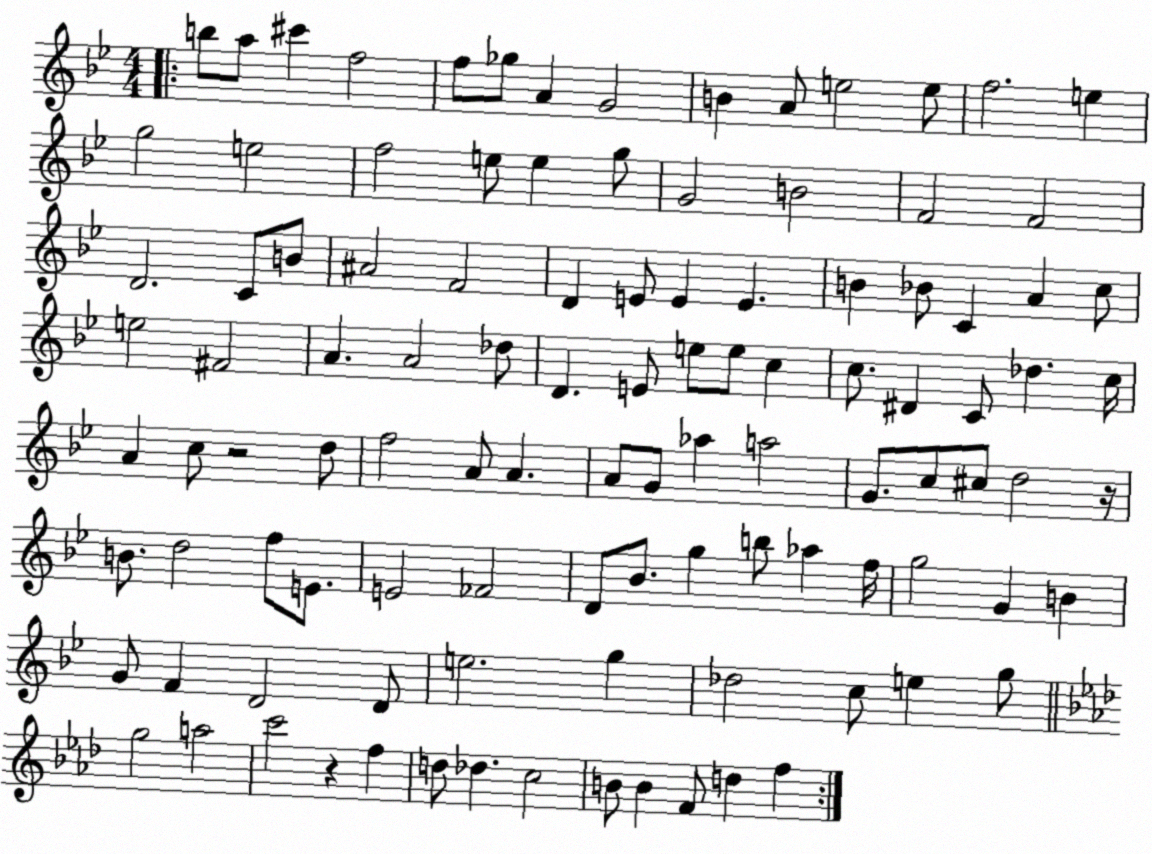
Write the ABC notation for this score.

X:1
T:
M:4/4
L:1/8
K:Bb
|: =b a ^c'2 f4 | f _g A2 =G4 | =B2 A =e4 =e | f6 =e2 |
g4 =e4 | f4 =e =e2 g | G4 =B4 | F4 F4 |
D6 C =B | ^A4 F4 | D2 =E =E2 =E3 | =B2 _B C2 A2 c |
=e4 ^F4 | A3 A4 _d | D3 =E =e =e c2 | c3/2 ^D2 C _d3 c/2 |
A2 c z4 d | f4 A A3 | A G _a2 =a4 | G3/2 c ^c d4 z/2 |
=B3/2 d4 f =E3/2 | =E4 _F4 | D B3/2 g2 =b _a2 f/2 | g4 G2 =B2 |
G F2 D4 D | =e6 g2 | _d4 c =e2 g ||
K:Ab
g4 =a4 | c'4 z2 f2 | =d _d3 c4 | =B =B2 F =d2 f2 :|